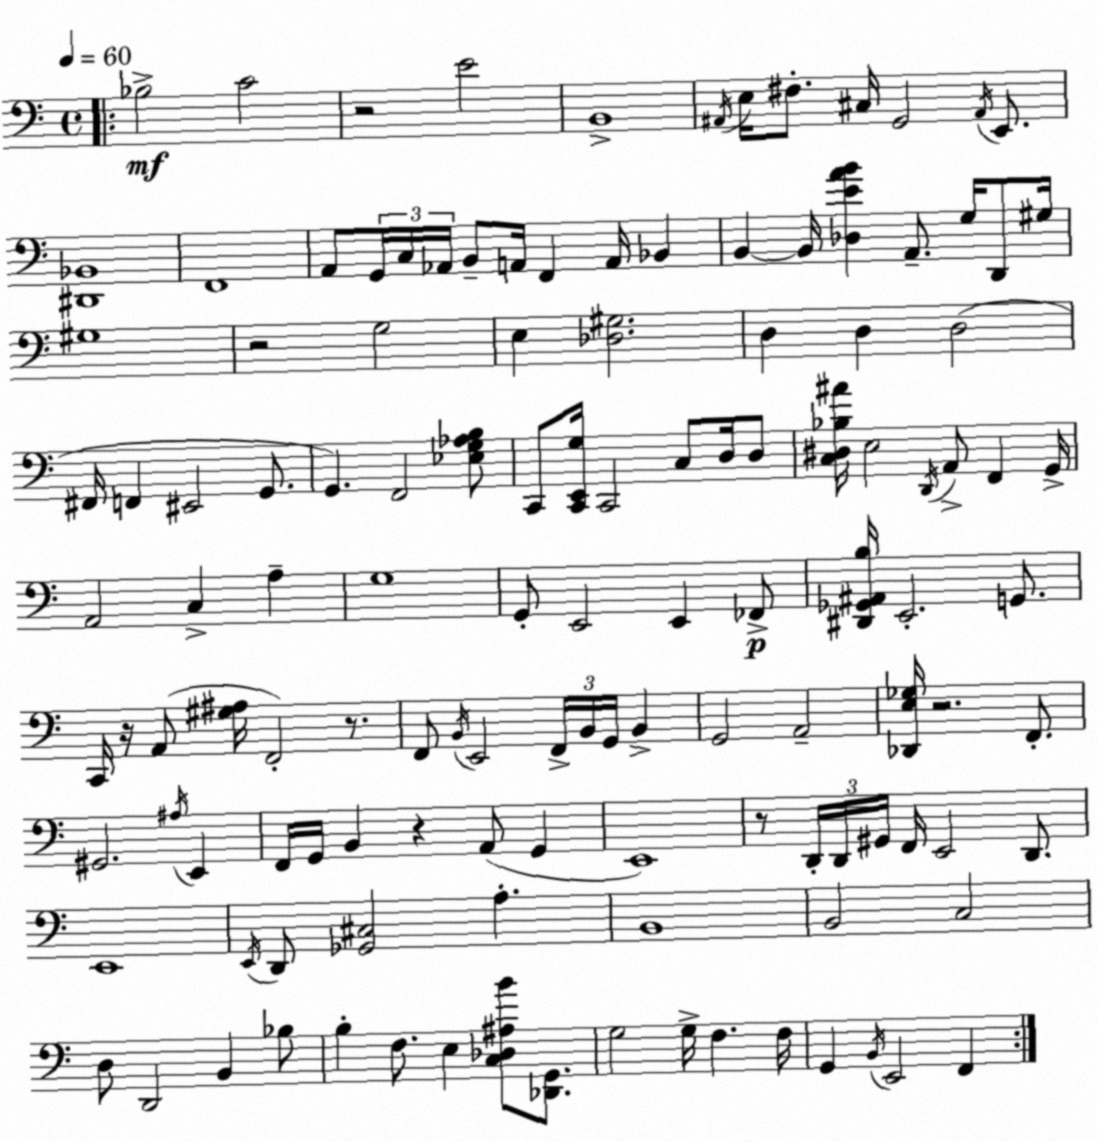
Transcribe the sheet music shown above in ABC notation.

X:1
T:
M:C
L:1/8
Q:1/4=60
K:Am clef=bass
|: !mf!!accent!_B,4 C4 | z4 E4 | !accent!B,,8 | {/^A,,/2} E,/2 .^F,3/2 ^C,/2 G,,4 {/^A,,/2} E,,3/2 |
[^D,,_B,,]8 | F,,8 | A,, (3G,,/2 C,/2 _A,,/2 !tenuto!B,, =A,,/2 F,,2 =A,,/2 _B,,2 | B,,2- B,,/2 [_D,EAB]2 !tenuto!A,,3/2 G,/2 =D,, ^G,/2 |
^G,8 | z4 G,4 | E,2 [_D,^G,]6 | D,2 D,2 (D,4 |
^F,,/2 =F,,2 ^E,,4 G,,3/2 | G,,3) F,,4 [_E,G,_A,B,] | C,, [C,,E,,G,]/2 C,,4 C, D,/2 D, | [C,^D,_B,^A]/2 E,4 {/=D,,/2} !accent!=A,, F,,2 !accent!G,,/2 |
A,,4 !accent!C,2 !tenuto!A,2 | G,8 | .G,, E,,4 E,,2 !p!!accent!_F,, | [^D,,_G,,^A,,B,]/2 .E,,6 =G,,3/2 |
C,,/2 z/2 (A,, [^G,^A,]/2 .F,,4) z3/2 | F,, {/B,,/2} E,,4 (3!accent!F,,/2 B,,/2 G,,/2 !accent!B,,2 | G,,4 !tenuto!A,,4 | [_D,,E,_G,]/2 z6 .F,,3/2 |
^G,,6 {/^A,/2} E,,2 | F,,/2 G,,/2 B,,2 z2 (A,, G,,2 | E,,8) | z (3.D,,/2 D,,/2 ^G,,/2 F,,/2 E,,4 D,,3/2 |
E,,8 | {/E,,/2} D,, [_G,,^C,]4 .A,3 | B,,8 | B,,4 C,4 |
D, D,,4 B,,2 _B, | .B,2 F,3/2 E,2 [C,_D,^A,B] [_D,,G,,]3/2 | G,4 !accent!G,/2 F,3 F,/2 | G,,2 {/B,,/2} E,,4 F,,2 :|